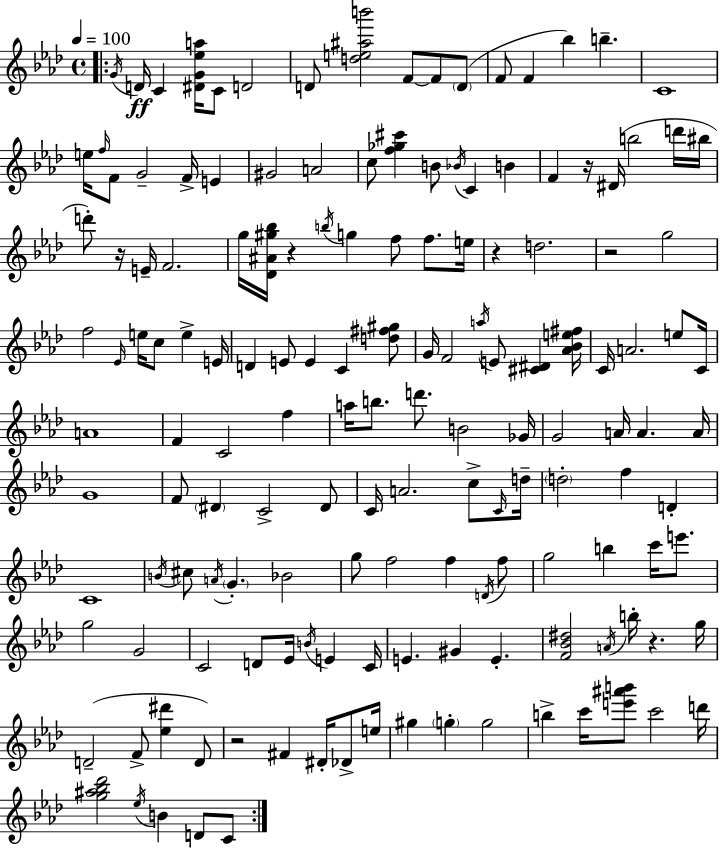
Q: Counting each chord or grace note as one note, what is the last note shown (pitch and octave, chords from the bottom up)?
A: C4